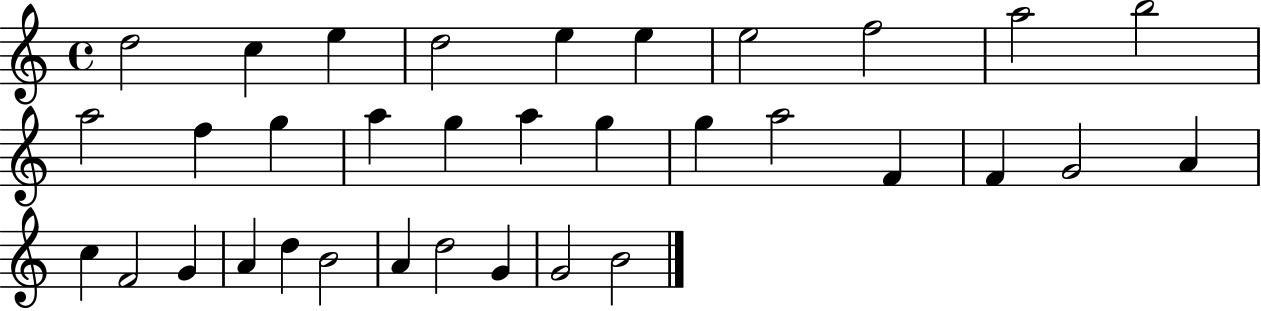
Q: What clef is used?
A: treble